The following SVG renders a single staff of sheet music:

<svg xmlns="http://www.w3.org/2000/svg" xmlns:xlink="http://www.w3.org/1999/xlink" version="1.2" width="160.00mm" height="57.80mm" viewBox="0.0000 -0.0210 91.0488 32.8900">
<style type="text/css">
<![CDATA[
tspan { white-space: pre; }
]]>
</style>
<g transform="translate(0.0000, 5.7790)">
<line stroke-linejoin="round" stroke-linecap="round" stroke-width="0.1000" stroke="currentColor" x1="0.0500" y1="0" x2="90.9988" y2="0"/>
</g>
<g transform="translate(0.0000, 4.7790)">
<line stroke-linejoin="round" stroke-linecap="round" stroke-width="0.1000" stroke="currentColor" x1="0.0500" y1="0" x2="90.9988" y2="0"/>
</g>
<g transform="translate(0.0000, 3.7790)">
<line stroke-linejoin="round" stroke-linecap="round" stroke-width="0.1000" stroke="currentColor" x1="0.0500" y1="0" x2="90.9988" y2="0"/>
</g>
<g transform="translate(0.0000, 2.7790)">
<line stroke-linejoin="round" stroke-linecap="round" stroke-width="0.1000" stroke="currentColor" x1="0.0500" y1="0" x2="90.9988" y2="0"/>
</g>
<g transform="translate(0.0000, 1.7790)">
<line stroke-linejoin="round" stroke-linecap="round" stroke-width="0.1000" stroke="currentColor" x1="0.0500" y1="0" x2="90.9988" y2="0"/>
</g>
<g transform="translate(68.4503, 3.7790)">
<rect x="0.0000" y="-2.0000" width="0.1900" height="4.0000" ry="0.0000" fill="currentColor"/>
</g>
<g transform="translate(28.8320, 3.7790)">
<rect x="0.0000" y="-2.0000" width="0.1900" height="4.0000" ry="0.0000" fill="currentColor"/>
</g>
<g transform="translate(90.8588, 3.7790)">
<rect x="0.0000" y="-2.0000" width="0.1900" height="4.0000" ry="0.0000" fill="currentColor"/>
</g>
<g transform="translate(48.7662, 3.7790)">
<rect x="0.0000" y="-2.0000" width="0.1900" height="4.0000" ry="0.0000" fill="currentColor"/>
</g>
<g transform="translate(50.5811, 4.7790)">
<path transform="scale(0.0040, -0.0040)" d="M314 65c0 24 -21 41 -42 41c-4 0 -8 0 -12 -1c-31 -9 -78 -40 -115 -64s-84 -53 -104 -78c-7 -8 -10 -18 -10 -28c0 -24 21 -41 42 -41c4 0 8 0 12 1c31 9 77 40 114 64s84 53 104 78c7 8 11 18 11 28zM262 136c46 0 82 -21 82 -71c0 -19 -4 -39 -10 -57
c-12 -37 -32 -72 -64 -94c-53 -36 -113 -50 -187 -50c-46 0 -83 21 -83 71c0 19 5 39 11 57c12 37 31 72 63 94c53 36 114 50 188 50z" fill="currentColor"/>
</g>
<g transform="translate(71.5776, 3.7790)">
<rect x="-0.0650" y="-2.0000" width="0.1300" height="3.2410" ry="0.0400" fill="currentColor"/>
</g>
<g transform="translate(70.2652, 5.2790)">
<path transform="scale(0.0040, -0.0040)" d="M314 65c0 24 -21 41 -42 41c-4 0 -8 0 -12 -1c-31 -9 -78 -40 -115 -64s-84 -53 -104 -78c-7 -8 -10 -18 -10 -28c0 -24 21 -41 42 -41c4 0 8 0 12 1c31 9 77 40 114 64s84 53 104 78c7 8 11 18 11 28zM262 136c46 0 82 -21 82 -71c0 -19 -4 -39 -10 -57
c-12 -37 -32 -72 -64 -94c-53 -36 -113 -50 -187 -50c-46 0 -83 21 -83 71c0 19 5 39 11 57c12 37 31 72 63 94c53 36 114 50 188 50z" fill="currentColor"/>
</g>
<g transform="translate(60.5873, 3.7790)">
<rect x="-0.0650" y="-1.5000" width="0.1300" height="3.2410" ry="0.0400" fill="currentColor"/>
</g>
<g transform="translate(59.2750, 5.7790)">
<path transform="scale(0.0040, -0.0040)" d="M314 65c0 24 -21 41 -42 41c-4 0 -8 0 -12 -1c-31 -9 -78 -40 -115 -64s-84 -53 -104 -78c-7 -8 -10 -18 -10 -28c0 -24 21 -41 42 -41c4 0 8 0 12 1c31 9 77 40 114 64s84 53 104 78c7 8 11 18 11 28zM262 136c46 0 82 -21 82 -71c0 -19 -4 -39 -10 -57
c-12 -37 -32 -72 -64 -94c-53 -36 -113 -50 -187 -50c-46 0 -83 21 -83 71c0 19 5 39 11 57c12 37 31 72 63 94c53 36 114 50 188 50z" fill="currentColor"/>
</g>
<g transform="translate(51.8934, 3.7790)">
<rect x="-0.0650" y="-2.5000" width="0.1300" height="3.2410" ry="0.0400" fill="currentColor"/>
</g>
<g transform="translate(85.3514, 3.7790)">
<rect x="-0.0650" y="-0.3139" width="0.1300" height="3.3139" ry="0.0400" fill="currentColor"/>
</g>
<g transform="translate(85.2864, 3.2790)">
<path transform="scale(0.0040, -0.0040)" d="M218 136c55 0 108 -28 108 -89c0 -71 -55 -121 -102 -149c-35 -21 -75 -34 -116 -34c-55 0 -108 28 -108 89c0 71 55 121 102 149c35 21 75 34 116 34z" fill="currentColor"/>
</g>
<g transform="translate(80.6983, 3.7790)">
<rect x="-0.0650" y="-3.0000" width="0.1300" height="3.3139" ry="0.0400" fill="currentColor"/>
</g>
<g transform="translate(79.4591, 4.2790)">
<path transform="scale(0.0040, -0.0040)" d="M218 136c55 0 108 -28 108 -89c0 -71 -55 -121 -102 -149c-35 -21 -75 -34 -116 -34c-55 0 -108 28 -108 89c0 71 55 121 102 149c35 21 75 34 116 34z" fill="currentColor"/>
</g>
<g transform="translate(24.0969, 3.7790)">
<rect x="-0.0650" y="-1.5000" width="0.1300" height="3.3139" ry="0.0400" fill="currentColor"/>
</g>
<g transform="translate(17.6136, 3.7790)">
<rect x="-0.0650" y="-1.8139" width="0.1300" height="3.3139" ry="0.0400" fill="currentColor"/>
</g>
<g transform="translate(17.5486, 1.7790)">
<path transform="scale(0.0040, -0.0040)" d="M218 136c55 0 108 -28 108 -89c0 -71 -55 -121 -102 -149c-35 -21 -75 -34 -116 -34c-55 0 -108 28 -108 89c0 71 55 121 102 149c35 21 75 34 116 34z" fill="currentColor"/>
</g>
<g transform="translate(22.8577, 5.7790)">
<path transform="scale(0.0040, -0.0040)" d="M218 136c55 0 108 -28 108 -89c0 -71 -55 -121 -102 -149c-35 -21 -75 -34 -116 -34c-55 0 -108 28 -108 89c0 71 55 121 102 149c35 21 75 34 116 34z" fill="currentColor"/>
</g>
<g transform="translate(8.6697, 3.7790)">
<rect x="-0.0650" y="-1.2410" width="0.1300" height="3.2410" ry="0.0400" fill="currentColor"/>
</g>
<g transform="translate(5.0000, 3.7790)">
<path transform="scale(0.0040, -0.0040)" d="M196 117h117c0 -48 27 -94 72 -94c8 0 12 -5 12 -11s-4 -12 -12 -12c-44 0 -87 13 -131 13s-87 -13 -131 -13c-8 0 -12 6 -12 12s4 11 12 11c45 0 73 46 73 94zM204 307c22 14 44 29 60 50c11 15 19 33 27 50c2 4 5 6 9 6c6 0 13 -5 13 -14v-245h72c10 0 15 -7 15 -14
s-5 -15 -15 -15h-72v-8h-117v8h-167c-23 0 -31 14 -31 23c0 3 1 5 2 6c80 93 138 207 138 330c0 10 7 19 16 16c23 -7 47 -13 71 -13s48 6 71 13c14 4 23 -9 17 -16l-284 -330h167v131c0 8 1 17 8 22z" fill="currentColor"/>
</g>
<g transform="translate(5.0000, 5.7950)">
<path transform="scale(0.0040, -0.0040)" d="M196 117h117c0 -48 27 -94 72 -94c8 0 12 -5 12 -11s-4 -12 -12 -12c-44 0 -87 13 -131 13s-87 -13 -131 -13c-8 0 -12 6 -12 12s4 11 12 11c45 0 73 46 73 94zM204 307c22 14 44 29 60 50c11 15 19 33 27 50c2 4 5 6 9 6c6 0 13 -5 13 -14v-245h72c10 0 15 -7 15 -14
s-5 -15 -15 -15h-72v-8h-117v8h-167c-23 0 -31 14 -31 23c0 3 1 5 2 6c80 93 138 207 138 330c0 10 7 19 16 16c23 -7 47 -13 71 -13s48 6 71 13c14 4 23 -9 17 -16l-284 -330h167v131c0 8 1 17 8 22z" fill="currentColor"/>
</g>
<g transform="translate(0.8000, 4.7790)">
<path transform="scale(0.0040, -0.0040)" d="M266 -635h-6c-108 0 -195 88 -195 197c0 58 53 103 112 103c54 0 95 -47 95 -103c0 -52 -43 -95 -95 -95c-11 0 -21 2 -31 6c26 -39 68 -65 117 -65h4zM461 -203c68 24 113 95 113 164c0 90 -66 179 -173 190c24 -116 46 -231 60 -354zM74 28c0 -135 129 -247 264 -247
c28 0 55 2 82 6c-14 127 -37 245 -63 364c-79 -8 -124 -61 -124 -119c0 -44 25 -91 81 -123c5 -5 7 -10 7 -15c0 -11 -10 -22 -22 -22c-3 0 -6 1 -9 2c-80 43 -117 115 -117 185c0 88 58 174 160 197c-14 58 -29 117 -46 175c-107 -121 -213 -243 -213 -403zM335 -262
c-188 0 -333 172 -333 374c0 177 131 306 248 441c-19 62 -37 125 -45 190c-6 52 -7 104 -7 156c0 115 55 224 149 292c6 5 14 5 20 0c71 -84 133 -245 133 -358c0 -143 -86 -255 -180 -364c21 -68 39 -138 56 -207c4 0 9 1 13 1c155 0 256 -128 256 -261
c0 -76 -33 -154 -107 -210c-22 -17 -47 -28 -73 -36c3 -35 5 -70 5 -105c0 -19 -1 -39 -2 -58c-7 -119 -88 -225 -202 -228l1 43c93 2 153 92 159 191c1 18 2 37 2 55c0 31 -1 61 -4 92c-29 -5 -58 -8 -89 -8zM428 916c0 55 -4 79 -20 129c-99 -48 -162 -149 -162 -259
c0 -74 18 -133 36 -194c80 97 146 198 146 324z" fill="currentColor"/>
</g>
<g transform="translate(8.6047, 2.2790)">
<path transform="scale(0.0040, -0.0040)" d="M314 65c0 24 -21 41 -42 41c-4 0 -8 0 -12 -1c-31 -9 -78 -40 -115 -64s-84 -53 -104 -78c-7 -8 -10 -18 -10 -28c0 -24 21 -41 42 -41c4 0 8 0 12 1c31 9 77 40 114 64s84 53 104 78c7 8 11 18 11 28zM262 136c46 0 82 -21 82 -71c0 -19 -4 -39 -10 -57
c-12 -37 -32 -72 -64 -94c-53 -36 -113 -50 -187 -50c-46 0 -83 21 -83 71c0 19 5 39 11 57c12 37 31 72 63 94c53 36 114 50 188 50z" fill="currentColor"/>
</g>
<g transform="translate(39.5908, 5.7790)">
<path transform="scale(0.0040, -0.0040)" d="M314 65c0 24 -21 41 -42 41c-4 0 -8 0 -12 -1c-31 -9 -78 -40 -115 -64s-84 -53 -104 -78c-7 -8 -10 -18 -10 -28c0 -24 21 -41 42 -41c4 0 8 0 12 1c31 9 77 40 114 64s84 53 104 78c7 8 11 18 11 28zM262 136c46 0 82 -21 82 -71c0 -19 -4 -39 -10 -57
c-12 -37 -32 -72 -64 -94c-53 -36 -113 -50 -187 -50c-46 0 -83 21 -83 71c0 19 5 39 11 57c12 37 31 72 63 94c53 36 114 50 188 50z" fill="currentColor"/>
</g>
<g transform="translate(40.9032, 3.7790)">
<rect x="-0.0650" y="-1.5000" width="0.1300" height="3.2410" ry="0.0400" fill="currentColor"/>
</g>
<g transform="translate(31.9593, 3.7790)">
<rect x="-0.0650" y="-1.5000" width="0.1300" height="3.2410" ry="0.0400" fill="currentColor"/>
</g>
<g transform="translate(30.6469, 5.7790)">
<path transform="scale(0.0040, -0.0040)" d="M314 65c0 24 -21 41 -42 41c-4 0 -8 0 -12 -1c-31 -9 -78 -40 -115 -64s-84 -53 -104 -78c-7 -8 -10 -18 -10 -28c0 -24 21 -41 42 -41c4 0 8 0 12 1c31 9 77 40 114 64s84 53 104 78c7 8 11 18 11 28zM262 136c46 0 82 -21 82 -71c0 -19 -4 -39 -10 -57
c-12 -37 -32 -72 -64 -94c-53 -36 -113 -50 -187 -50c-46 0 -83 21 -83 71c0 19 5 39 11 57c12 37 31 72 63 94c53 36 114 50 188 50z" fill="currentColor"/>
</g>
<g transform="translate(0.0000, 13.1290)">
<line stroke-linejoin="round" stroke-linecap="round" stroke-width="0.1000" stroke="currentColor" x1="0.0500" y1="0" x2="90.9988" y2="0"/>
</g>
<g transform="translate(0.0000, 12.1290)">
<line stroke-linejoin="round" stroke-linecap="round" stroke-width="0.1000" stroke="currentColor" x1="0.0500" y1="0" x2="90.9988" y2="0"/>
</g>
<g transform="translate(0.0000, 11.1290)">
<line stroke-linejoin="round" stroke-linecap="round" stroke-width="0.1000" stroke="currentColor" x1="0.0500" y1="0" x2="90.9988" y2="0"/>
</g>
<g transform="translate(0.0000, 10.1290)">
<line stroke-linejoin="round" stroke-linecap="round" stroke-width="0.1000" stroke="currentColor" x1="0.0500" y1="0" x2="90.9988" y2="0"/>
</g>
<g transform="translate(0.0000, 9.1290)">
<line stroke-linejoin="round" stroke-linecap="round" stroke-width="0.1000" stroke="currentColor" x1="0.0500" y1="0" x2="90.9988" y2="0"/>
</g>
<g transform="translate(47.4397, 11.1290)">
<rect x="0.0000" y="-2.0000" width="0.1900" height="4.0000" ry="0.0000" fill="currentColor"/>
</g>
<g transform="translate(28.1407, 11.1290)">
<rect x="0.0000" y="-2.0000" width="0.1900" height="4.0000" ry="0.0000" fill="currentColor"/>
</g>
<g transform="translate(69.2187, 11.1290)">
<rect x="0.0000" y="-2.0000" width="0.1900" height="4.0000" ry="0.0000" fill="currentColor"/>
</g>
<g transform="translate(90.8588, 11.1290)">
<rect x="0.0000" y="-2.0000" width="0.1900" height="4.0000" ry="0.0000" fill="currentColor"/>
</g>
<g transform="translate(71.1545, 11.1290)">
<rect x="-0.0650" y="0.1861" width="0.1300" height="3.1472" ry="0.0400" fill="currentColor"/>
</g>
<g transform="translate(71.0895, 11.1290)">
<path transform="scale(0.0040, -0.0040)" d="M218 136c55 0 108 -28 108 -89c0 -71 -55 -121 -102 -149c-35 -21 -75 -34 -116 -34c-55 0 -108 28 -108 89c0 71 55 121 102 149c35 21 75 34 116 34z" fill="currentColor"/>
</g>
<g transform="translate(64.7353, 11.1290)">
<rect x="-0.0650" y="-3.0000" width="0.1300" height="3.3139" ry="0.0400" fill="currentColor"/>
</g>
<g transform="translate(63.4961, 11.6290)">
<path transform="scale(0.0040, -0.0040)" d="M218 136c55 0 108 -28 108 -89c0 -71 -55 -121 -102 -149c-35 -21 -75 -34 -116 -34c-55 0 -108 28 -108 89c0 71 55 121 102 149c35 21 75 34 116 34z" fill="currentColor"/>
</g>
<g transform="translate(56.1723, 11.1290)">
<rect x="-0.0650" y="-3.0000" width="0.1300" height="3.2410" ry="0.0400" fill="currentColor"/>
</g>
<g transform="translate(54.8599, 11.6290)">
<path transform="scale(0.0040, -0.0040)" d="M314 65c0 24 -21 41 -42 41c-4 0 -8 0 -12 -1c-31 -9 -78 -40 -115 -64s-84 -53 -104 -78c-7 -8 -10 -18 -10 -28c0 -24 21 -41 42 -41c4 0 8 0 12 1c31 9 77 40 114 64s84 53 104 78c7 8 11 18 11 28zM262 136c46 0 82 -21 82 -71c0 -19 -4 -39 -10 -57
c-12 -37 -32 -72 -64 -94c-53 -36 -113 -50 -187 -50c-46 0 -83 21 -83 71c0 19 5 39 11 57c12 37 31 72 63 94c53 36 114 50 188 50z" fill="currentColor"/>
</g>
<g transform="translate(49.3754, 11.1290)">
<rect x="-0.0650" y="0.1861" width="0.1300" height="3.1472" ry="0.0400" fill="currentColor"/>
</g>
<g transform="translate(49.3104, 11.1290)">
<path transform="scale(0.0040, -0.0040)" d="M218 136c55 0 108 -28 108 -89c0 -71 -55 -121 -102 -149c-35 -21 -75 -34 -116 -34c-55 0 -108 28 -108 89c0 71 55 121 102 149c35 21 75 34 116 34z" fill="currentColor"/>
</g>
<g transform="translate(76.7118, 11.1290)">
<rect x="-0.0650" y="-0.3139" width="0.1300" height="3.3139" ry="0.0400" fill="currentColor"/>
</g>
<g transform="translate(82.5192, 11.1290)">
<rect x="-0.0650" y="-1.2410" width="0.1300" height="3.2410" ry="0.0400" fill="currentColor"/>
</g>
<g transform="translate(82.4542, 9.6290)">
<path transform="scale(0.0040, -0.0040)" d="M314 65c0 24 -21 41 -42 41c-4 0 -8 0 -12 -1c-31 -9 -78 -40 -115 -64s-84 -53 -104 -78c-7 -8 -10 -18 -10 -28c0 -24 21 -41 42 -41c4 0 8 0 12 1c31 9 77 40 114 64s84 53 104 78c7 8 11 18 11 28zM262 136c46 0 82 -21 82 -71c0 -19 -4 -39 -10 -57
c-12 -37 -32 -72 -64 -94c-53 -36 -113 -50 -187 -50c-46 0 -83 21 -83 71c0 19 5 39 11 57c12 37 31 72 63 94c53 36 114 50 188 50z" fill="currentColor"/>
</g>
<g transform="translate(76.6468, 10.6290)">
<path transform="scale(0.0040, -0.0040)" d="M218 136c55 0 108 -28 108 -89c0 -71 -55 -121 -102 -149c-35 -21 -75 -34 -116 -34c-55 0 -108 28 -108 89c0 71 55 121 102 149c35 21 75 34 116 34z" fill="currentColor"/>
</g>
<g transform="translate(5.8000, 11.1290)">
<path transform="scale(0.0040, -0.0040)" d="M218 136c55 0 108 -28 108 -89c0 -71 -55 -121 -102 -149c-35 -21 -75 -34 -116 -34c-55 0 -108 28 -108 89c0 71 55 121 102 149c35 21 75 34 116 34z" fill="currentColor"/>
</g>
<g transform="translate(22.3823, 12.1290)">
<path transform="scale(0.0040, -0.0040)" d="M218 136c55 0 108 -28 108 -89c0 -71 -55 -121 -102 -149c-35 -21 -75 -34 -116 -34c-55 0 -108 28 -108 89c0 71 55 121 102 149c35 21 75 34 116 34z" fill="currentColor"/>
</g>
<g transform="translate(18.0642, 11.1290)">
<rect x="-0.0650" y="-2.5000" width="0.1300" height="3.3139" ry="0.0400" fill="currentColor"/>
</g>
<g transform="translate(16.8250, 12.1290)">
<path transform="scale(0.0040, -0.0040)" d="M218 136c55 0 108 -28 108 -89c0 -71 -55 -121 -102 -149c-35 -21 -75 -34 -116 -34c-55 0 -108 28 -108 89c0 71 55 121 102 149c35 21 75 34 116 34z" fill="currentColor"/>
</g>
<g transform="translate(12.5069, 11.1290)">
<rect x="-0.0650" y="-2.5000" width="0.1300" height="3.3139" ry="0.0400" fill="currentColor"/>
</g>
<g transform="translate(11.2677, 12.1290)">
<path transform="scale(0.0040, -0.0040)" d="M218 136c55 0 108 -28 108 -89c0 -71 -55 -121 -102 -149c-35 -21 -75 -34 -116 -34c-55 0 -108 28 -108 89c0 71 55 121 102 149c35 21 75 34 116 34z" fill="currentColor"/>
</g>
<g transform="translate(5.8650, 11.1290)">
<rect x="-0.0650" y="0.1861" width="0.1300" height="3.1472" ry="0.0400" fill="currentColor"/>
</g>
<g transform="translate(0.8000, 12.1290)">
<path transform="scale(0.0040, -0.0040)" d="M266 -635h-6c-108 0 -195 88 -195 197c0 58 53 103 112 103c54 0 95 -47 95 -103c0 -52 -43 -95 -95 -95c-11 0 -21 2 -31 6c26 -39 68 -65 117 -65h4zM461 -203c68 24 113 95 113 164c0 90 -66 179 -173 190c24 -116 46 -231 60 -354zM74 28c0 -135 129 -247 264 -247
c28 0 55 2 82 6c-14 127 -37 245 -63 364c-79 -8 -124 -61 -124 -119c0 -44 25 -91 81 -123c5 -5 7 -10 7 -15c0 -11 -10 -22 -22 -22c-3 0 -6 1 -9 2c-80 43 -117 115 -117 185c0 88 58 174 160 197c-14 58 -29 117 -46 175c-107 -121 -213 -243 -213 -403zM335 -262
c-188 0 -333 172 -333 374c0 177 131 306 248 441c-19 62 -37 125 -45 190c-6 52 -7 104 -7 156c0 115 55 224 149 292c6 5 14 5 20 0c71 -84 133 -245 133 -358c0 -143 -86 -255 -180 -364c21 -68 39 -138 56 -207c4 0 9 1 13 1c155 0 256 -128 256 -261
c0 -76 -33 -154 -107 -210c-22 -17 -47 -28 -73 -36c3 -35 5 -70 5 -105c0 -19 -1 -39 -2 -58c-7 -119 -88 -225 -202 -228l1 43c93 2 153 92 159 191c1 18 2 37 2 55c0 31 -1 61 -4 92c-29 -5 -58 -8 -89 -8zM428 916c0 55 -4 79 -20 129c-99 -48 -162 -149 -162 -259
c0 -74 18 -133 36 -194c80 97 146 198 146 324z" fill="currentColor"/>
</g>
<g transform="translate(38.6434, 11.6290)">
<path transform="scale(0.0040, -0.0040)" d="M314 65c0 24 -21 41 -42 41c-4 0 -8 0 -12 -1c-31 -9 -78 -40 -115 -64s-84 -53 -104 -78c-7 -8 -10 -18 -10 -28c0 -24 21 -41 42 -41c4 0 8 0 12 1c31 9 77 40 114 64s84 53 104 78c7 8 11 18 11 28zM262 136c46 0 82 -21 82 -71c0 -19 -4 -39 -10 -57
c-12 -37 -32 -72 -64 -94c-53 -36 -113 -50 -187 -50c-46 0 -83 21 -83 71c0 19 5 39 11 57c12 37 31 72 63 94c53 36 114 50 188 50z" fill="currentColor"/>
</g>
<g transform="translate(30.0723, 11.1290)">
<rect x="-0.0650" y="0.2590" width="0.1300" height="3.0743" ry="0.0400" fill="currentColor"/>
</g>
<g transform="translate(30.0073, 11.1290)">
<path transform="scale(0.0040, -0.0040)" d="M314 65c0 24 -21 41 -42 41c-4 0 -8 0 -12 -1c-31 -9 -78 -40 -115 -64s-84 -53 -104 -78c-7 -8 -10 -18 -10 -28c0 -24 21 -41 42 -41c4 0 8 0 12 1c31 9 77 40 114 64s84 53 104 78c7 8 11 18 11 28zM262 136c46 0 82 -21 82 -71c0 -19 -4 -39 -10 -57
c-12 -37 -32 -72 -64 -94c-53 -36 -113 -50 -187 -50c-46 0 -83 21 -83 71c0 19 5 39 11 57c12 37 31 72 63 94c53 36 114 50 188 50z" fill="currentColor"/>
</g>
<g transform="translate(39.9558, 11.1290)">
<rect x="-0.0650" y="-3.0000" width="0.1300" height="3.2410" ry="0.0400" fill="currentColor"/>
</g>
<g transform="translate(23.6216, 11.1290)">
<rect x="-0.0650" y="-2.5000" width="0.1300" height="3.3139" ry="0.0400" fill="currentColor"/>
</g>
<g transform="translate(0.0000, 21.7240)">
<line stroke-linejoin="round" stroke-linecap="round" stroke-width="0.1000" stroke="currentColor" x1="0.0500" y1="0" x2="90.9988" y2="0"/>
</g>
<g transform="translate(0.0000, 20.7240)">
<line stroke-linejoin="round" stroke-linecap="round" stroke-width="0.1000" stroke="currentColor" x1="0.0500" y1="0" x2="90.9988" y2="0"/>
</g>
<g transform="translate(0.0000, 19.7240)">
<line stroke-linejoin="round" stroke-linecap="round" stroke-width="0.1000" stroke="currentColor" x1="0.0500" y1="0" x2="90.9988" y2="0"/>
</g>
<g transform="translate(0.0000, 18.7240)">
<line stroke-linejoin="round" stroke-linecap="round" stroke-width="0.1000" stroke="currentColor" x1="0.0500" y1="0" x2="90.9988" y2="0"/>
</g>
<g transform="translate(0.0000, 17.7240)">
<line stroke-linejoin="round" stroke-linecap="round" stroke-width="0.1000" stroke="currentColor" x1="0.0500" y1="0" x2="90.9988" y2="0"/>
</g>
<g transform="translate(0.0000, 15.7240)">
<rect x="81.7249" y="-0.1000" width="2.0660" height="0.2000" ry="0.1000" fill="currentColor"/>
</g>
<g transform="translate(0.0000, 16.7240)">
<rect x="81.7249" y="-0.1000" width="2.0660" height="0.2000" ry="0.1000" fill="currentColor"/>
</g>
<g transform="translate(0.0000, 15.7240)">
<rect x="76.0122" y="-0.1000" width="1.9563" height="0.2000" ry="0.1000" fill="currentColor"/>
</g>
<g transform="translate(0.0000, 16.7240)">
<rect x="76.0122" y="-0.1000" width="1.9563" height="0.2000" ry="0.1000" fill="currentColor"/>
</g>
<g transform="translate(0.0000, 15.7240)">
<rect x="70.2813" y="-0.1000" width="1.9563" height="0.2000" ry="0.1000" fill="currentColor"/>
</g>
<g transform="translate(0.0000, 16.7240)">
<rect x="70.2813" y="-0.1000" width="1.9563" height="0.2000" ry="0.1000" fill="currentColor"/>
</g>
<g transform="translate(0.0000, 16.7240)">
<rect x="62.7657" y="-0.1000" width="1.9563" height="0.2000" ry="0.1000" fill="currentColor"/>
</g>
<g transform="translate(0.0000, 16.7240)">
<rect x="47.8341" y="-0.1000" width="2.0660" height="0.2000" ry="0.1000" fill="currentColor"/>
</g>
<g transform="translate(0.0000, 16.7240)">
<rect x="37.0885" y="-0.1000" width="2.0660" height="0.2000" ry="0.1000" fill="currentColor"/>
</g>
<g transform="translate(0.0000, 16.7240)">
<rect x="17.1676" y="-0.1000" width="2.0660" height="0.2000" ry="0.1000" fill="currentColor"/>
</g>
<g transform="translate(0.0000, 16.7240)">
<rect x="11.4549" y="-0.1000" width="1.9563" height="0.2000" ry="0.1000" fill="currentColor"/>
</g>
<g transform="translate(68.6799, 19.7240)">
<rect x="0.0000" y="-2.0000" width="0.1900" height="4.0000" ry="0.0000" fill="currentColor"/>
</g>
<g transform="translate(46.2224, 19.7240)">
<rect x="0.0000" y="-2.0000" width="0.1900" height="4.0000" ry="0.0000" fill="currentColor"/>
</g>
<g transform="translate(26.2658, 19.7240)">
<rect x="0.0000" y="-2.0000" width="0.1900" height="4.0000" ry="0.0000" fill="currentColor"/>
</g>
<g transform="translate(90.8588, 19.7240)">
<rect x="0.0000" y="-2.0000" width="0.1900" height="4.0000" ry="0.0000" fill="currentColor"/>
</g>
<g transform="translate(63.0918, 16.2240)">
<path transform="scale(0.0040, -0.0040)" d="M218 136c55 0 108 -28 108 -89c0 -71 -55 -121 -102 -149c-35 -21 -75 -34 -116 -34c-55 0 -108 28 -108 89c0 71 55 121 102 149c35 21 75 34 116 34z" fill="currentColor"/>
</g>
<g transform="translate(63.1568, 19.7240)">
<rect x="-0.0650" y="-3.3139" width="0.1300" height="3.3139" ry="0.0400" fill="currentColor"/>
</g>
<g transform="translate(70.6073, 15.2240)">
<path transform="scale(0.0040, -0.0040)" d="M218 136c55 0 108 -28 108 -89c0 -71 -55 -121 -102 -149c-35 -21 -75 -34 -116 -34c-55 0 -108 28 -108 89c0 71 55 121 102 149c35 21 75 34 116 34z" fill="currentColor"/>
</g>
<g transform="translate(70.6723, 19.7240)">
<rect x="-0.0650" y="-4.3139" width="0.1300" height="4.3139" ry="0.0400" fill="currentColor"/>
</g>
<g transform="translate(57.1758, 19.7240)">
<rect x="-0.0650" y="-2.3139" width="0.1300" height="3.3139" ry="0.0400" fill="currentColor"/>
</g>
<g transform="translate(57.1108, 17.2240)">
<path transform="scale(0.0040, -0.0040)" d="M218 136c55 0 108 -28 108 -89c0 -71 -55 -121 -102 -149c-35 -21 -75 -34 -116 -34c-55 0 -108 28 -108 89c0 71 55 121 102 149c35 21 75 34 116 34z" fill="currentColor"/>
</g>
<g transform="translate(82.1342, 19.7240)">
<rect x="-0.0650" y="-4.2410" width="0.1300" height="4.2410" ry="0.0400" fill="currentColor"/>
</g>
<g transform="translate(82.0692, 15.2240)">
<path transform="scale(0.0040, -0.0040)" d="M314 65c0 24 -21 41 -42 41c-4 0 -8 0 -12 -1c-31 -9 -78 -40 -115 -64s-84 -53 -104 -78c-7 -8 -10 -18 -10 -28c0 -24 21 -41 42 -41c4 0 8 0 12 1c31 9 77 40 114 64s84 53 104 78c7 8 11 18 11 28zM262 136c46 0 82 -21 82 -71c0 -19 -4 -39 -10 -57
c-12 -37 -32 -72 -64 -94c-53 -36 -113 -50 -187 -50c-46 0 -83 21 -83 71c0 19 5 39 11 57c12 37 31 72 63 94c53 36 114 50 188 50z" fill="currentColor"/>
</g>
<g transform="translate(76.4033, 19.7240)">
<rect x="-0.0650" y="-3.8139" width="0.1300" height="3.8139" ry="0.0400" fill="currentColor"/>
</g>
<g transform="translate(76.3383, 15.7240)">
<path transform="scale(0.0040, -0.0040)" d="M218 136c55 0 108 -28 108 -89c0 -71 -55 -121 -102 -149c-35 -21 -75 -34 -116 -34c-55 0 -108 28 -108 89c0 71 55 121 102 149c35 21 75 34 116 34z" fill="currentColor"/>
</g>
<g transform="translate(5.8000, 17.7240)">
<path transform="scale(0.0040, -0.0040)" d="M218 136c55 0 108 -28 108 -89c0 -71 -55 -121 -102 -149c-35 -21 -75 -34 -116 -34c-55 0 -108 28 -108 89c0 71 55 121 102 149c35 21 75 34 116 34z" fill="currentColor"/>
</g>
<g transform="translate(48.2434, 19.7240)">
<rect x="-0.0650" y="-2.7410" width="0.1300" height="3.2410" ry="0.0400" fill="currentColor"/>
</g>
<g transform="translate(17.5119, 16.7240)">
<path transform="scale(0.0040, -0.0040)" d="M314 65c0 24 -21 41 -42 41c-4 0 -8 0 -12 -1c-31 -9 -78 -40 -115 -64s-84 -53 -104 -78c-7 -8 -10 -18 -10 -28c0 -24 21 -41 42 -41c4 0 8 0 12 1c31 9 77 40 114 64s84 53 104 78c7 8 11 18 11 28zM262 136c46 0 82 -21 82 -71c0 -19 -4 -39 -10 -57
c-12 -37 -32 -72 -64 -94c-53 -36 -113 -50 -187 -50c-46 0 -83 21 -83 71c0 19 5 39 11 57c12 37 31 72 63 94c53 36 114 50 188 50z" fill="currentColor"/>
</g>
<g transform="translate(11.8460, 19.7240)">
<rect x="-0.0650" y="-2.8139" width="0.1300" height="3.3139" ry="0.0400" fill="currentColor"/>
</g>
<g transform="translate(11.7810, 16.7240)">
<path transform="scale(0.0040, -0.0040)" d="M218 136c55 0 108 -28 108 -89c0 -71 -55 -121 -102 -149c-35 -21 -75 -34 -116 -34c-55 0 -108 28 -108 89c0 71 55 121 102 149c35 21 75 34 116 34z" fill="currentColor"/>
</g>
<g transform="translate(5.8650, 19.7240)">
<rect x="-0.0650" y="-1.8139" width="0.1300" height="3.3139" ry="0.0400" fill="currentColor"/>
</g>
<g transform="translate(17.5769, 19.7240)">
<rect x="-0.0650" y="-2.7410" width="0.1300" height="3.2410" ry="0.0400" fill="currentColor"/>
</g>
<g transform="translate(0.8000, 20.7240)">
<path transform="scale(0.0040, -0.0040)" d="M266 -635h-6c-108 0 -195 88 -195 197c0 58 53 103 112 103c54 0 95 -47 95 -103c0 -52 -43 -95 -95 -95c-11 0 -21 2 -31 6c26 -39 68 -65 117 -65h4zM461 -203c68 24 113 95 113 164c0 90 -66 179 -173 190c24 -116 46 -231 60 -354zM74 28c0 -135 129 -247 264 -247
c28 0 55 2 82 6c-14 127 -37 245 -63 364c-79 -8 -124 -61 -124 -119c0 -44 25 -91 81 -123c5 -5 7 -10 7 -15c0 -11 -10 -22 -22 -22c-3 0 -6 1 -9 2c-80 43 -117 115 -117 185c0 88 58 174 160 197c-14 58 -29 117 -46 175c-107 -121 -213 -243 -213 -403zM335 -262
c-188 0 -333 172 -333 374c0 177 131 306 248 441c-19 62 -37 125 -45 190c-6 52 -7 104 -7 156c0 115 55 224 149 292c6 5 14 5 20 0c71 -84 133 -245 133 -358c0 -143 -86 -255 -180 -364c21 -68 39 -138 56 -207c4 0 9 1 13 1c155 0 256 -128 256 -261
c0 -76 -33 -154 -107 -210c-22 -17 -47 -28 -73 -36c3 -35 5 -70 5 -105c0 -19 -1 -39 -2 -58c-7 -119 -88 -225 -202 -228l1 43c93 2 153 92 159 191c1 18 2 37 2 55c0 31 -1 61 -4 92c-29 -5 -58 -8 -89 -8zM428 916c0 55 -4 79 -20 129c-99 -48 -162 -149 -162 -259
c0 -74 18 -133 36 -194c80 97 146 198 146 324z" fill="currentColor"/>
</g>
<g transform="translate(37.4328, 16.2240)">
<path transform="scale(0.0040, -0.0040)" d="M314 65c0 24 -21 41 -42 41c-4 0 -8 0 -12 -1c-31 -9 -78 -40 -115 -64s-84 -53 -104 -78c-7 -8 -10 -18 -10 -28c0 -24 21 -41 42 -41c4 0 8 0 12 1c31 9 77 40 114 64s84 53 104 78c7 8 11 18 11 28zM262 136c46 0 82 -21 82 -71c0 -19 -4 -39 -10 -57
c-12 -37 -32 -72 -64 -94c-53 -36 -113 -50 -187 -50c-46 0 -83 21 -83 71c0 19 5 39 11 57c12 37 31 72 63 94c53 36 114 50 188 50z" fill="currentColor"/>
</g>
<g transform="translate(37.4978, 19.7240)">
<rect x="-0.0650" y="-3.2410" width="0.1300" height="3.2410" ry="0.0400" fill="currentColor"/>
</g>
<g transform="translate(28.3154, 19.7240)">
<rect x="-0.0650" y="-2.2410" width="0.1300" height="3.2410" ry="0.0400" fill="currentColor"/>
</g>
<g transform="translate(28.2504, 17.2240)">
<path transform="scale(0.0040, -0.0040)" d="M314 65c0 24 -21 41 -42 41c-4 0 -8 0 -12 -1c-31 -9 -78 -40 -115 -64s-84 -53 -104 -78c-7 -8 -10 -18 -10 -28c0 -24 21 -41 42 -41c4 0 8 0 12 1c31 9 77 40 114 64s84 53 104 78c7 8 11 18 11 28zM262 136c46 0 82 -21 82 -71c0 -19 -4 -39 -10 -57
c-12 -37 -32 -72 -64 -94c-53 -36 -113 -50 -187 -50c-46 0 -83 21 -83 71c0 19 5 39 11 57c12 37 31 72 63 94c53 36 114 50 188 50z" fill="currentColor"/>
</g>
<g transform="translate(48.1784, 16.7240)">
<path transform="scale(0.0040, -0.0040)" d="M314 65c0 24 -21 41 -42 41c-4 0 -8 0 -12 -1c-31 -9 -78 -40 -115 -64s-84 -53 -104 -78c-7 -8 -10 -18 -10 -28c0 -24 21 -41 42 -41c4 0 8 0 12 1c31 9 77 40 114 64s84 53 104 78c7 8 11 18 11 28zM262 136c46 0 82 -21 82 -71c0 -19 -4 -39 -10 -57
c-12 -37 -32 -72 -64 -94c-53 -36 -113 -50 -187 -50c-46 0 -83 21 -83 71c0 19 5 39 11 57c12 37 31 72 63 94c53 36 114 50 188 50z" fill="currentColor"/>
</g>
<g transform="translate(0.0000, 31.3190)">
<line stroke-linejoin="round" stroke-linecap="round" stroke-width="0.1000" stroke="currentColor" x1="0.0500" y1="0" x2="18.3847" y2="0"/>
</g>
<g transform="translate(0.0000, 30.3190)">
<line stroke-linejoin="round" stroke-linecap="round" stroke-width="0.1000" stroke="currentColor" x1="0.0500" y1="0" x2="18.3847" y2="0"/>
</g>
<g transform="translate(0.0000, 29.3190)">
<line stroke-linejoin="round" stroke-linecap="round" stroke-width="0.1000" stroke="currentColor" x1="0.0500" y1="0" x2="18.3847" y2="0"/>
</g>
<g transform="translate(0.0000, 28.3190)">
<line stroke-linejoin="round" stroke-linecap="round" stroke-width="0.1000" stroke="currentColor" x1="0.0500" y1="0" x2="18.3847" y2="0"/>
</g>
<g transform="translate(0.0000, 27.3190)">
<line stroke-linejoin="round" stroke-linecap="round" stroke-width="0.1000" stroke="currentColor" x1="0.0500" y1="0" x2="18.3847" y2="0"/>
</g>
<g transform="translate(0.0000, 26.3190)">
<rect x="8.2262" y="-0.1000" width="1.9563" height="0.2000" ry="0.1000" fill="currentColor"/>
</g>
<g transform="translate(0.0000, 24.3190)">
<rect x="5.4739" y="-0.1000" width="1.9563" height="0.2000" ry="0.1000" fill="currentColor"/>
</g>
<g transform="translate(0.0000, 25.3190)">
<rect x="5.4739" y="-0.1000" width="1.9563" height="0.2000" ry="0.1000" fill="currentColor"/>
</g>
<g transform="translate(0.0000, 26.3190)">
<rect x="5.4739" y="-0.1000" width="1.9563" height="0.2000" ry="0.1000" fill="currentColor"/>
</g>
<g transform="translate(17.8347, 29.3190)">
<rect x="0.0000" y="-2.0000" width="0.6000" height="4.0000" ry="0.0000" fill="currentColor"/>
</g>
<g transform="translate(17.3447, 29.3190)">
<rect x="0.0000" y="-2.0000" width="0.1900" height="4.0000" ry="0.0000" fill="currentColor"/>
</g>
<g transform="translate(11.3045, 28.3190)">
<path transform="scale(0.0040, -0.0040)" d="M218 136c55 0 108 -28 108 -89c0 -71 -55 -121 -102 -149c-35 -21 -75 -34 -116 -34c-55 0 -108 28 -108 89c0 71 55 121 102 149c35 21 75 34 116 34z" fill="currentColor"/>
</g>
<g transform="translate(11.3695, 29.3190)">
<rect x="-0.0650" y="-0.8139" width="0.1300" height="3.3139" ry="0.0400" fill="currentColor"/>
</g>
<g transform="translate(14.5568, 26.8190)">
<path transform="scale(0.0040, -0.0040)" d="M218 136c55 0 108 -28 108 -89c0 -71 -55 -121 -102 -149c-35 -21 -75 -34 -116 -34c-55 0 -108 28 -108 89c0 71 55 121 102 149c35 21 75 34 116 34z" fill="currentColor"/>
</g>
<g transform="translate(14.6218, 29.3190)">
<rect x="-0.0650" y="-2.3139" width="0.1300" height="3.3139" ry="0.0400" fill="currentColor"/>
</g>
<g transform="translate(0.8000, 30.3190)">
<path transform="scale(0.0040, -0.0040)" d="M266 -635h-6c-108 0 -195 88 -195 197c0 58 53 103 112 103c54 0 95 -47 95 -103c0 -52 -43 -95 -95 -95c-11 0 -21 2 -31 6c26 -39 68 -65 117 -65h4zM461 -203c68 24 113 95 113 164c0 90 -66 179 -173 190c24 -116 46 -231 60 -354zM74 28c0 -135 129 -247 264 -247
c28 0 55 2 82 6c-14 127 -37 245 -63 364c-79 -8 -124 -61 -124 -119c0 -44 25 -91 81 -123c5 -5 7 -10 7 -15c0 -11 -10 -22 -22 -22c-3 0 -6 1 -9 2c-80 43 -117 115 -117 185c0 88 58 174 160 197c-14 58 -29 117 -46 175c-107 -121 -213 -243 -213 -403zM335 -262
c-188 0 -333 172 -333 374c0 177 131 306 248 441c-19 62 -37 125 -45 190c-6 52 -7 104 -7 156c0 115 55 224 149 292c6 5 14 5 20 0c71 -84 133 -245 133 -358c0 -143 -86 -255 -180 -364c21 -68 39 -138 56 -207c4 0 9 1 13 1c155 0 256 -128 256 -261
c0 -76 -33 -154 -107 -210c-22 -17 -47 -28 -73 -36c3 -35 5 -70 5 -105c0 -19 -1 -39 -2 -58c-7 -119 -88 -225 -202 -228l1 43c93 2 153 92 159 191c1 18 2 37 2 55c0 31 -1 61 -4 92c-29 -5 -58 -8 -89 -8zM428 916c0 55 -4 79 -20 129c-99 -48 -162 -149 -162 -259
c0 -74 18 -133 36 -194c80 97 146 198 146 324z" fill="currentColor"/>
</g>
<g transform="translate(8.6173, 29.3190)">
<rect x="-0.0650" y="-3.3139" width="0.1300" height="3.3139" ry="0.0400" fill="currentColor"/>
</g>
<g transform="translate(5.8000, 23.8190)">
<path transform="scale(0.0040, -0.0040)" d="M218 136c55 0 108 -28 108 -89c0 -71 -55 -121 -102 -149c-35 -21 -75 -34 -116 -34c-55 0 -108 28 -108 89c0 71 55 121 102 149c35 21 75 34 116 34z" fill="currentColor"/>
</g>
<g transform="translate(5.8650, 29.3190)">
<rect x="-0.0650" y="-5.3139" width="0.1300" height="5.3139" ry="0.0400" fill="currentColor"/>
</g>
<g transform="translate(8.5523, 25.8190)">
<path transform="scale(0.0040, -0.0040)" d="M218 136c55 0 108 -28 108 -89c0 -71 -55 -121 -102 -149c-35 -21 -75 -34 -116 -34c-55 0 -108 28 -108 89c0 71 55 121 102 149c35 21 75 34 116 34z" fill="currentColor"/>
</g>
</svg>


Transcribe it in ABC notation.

X:1
T:
M:4/4
L:1/8
K:C
e4 f2 E2 | E4 E4 | G4 E4 | F4 A2 c2 |
B2 G2 G2 G2 | B4 A4 | B2 A4 A2 | B2 c2 e4 |
f2 a2 a4 | g4 b4 | a4 g2 b2 | d'2 c'2 d'4 |
f'2 b2 d2 g2 |]